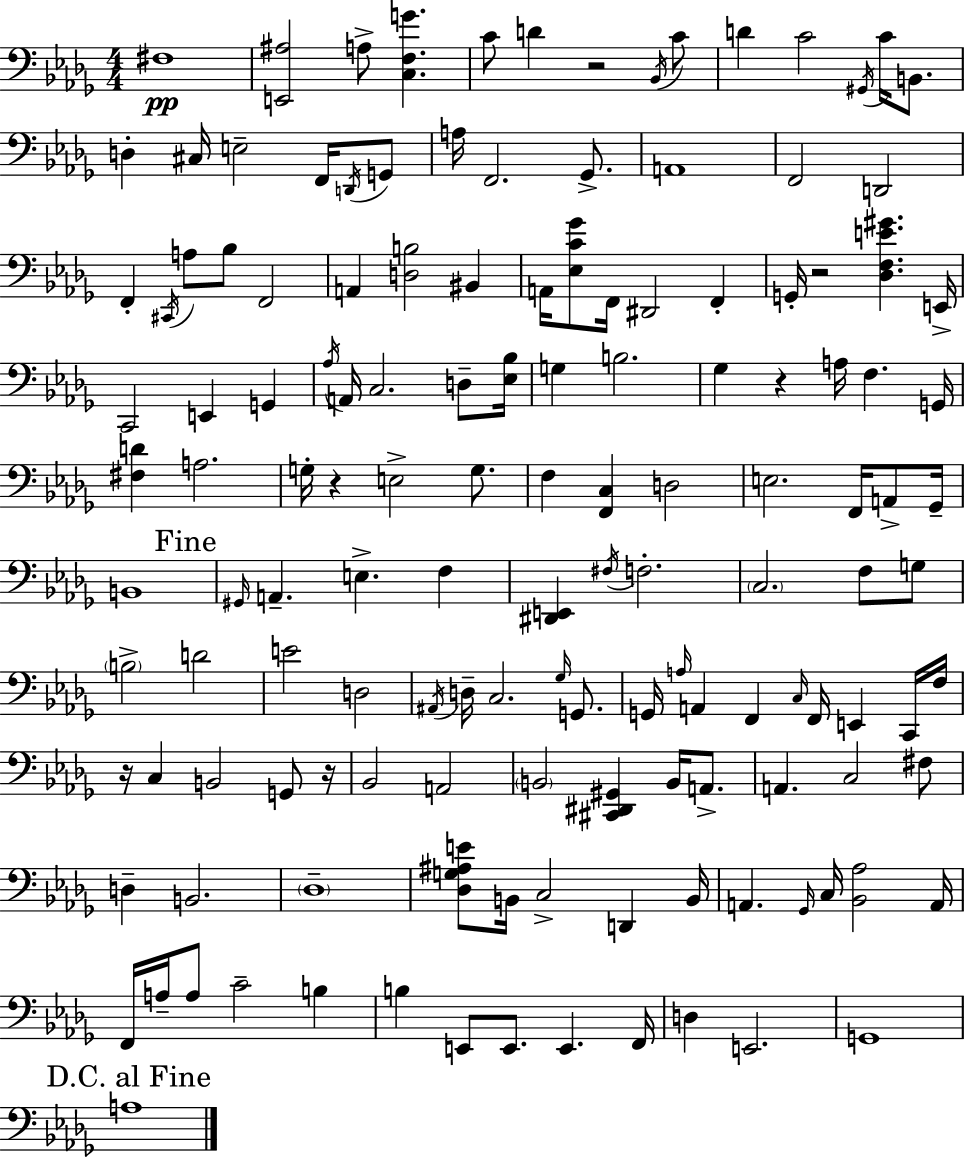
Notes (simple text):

F#3/w [E2,A#3]/h A3/e [C3,F3,G4]/q. C4/e D4/q R/h {Bb2/s} C4/e D4/q C4/h {G#2/s} C4/s B2/e. D3/q C#3/s E3/h F2/s {D2/s} G2/e A3/s F2/h. Gb2/e. A2/w F2/h D2/h F2/q {C#2/s} A3/e Bb3/e F2/h A2/q [D3,B3]/h B#2/q A2/s [Eb3,C4,Gb4]/e F2/s D#2/h F2/q G2/s R/h [Db3,F3,E4,G#4]/q. E2/s C2/h E2/q G2/q {Ab3/s} A2/s C3/h. D3/e [Eb3,Bb3]/s G3/q B3/h. Gb3/q R/q A3/s F3/q. G2/s [F#3,D4]/q A3/h. G3/s R/q E3/h G3/e. F3/q [F2,C3]/q D3/h E3/h. F2/s A2/e Gb2/s B2/w {G#2/s} A2/q. E3/q. F3/q [D#2,E2]/q {F#3/s} F3/h. C3/h. F3/e G3/e B3/h D4/h E4/h D3/h {A#2/s} D3/s C3/h. {Gb3/s} G2/e. G2/s {A3/s} A2/q F2/q {C3/s} F2/s E2/q C2/s F3/s R/s C3/q B2/h G2/e R/s Bb2/h A2/h B2/h [C#2,D#2,G#2]/q B2/s A2/e. A2/q. C3/h F#3/e D3/q B2/h. Db3/w [Db3,G3,A#3,E4]/e B2/s C3/h D2/q B2/s A2/q. {Gb2/s} C3/s [Bb2,Ab3]/h A2/s F2/s A3/s A3/e C4/h B3/q B3/q E2/e E2/e. E2/q. F2/s D3/q E2/h. G2/w A3/w